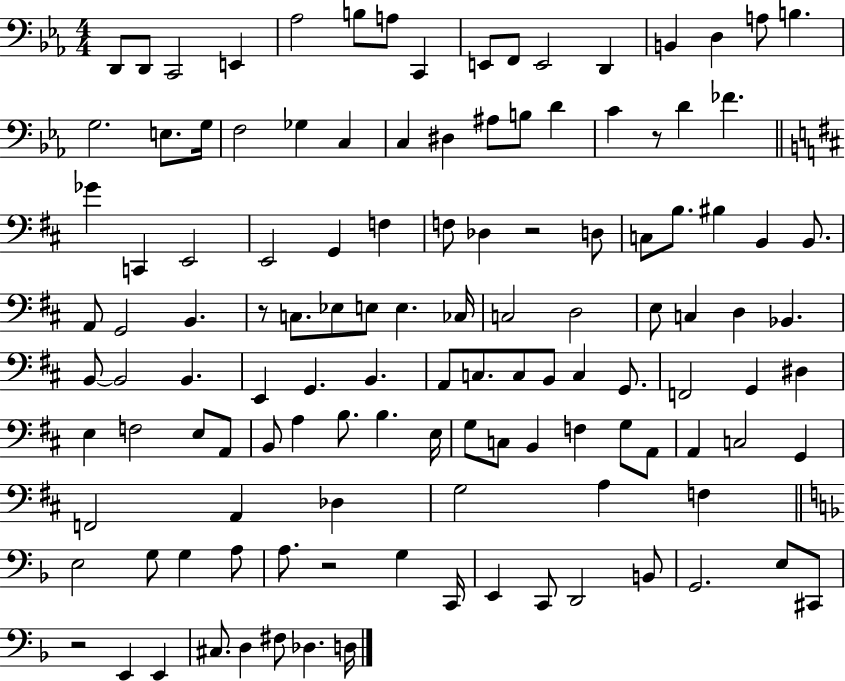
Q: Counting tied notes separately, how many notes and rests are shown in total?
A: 123